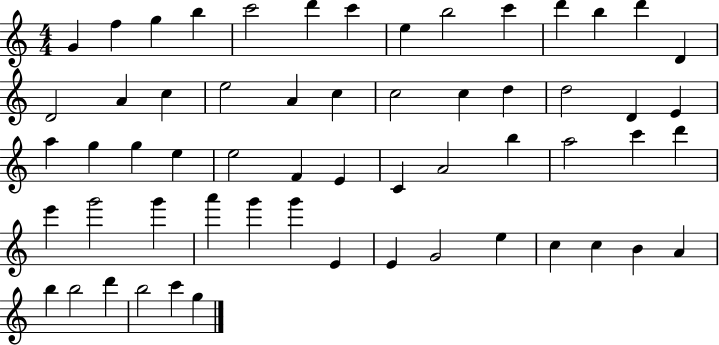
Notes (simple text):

G4/q F5/q G5/q B5/q C6/h D6/q C6/q E5/q B5/h C6/q D6/q B5/q D6/q D4/q D4/h A4/q C5/q E5/h A4/q C5/q C5/h C5/q D5/q D5/h D4/q E4/q A5/q G5/q G5/q E5/q E5/h F4/q E4/q C4/q A4/h B5/q A5/h C6/q D6/q E6/q G6/h G6/q A6/q G6/q G6/q E4/q E4/q G4/h E5/q C5/q C5/q B4/q A4/q B5/q B5/h D6/q B5/h C6/q G5/q